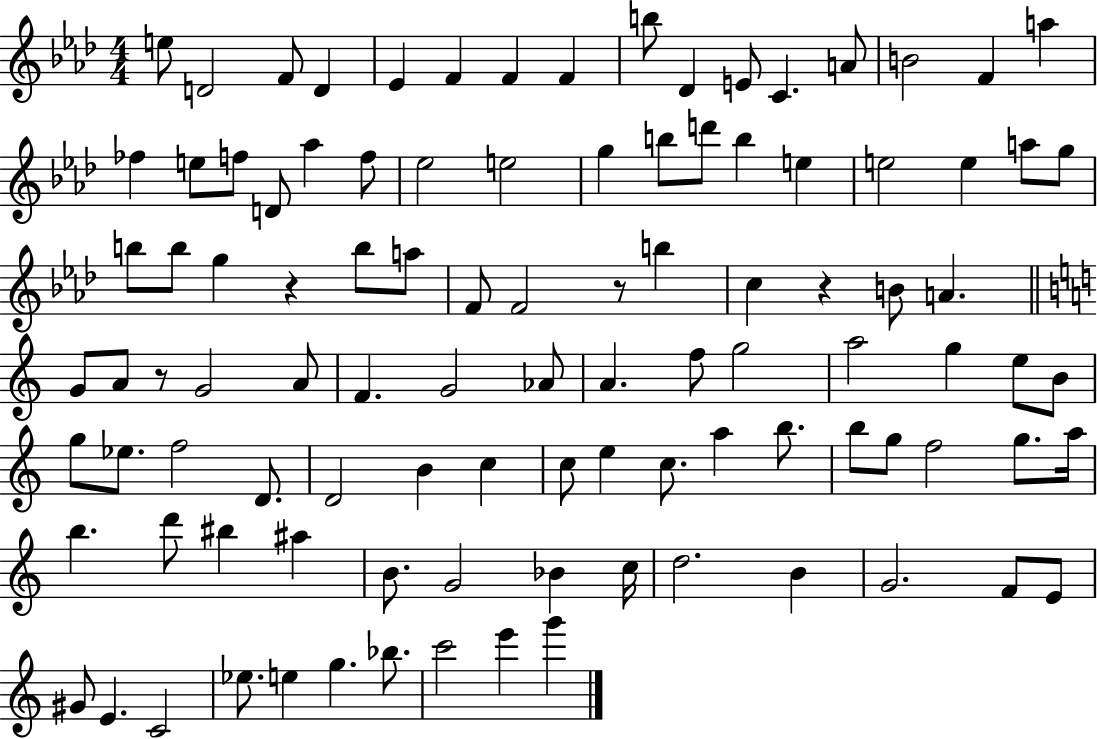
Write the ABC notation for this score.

X:1
T:
M:4/4
L:1/8
K:Ab
=e =D4 F =D2 | E2 F2 F2 F2 | =b D2 =E C3 =A | =B4 F2 =a2 |
_f2 =e =f =D a2 =f | e4 =e4 | g2 =b =d' =b2 =e2 | =e4 =e2 =a g |
=b =b g2 z2 =b =a | F F4 z =b2 | c2 z2 =B =A3 ||
K:C
G A z G4 A | F3 G4 _A | A3 f g4 | a4 g2 e B |
g _e3/2 f4 D3/2 | D4 B2 c2 | c e2 c3/2 a2 b3/2 | b g f4 g3/2 a/2 |
b3 d' ^b2 ^a2 | B3/2 G4 _B2 c/2 | d6 B2 | G6 F E |
^G E3 C4 | _e3/2 =e2 g3 _b3/2 | c'4 e'2 g'2 |]